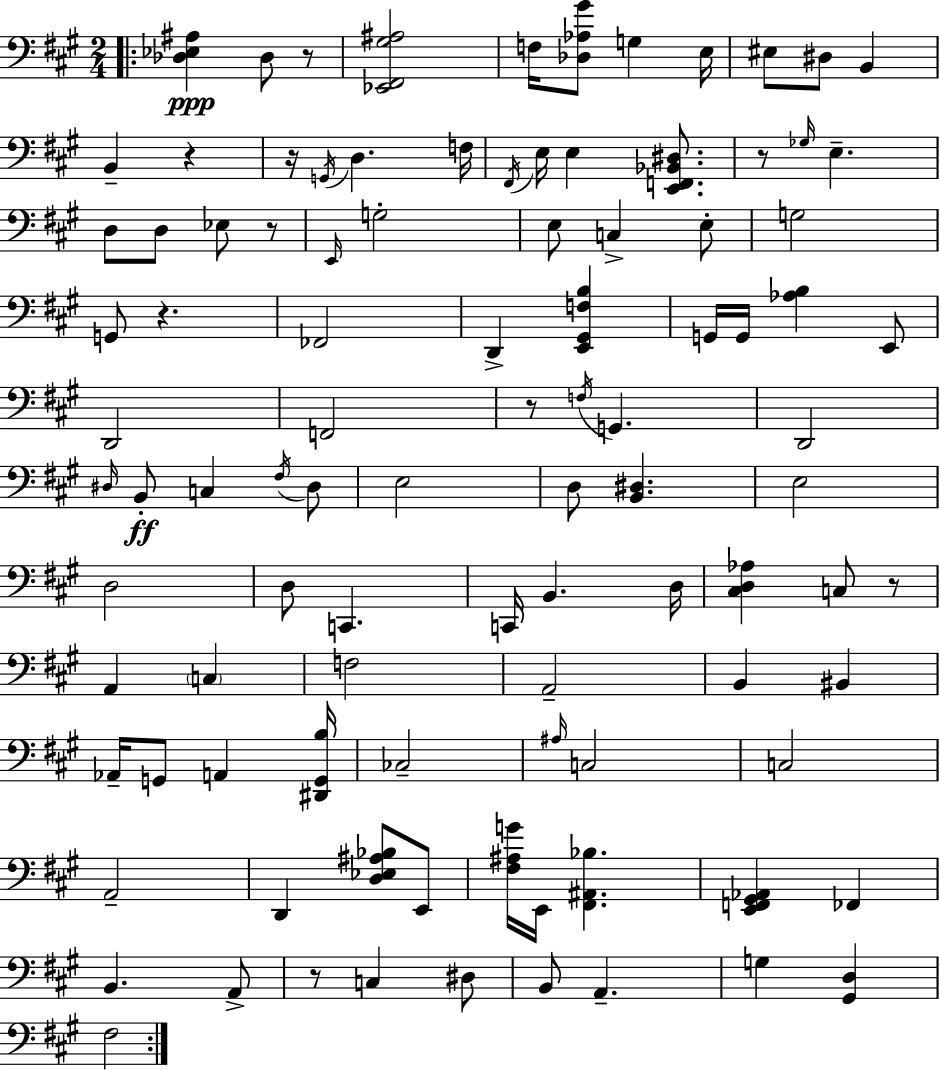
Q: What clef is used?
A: bass